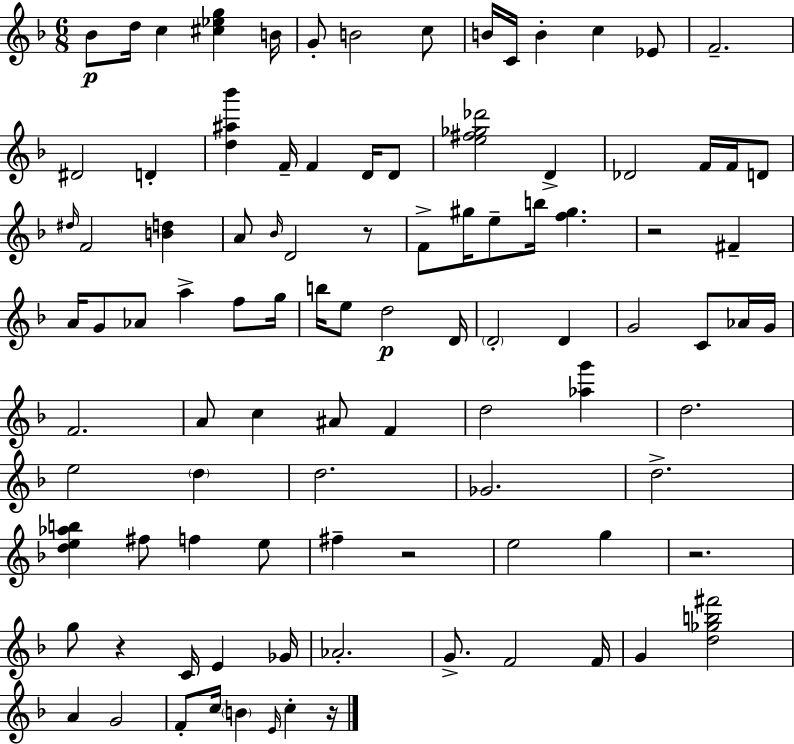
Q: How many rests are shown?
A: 6